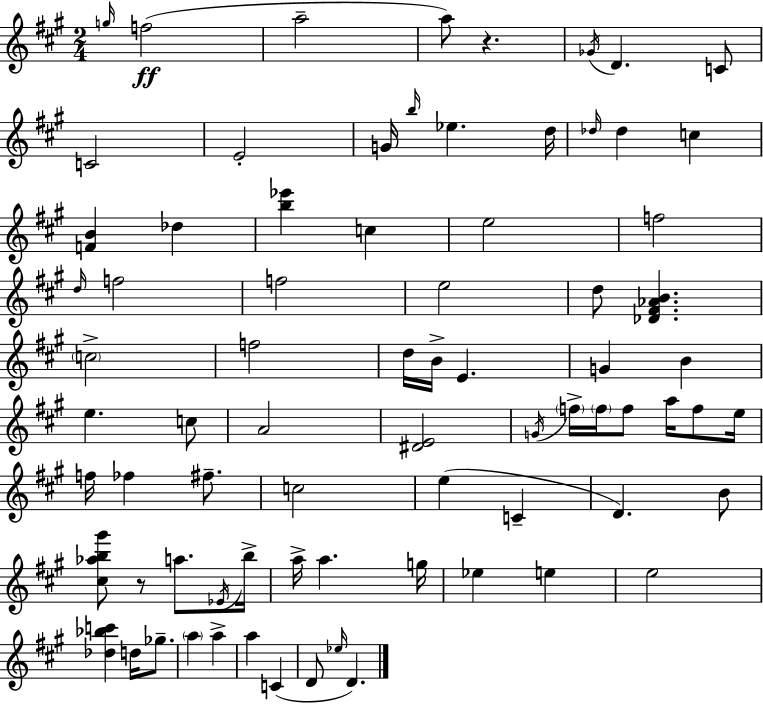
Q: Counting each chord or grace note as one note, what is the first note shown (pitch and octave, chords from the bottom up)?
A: G5